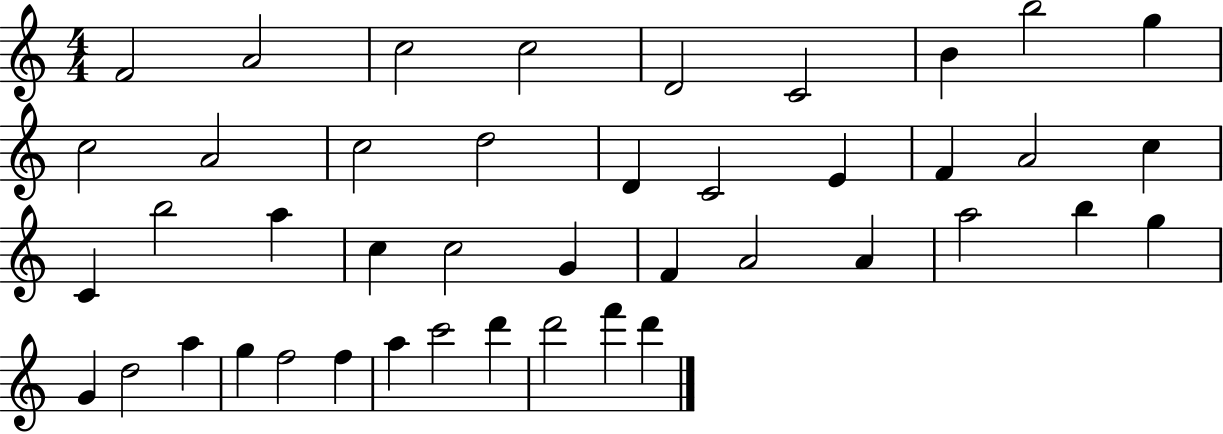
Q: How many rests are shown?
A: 0